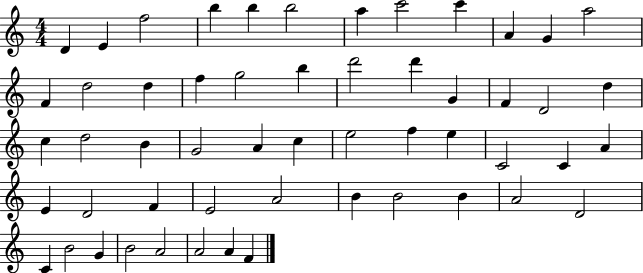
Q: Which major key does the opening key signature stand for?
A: C major